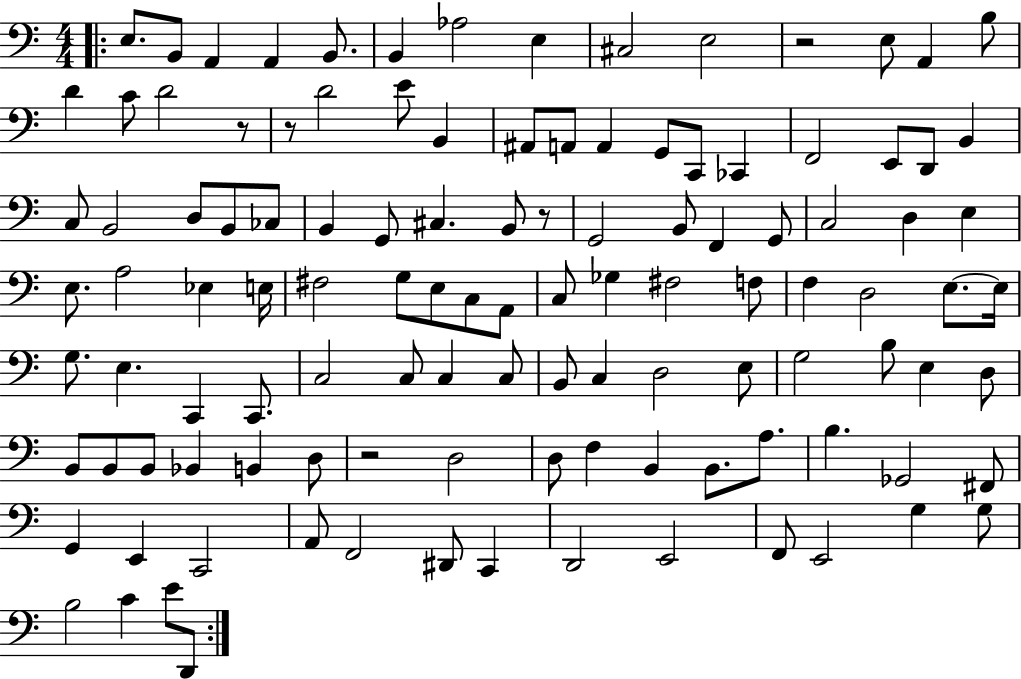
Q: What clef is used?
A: bass